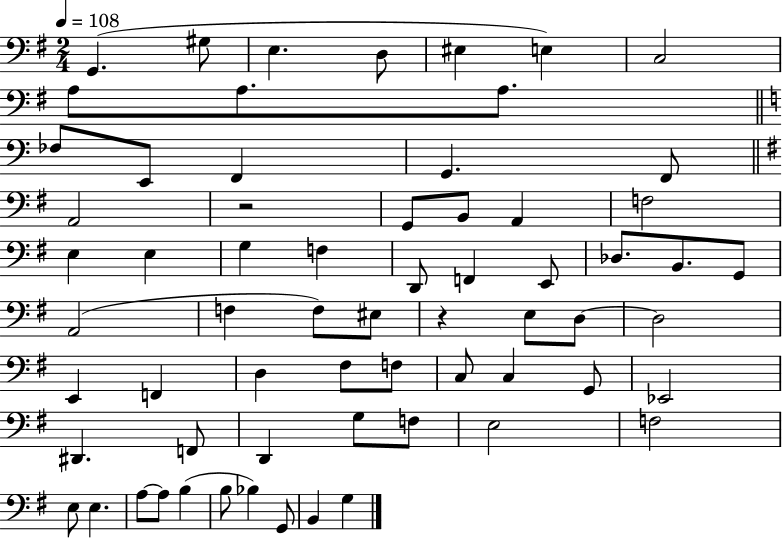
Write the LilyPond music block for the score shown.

{
  \clef bass
  \numericTimeSignature
  \time 2/4
  \key g \major
  \tempo 4 = 108
  g,4.( gis8 | e4. d8 | eis4 e4) | c2 | \break a8 a8. a8. | \bar "||" \break \key a \minor fes8 e,8 f,4 | g,4. f,8 | \bar "||" \break \key g \major a,2 | r2 | g,8 b,8 a,4 | f2 | \break e4 e4 | g4 f4 | d,8 f,4 e,8 | des8. b,8. g,8 | \break a,2( | f4 f8) eis8 | r4 e8 d8~ | d2 | \break e,4 f,4 | d4 fis8 f8 | c8 c4 g,8 | ees,2 | \break dis,4. f,8 | d,4 g8 f8 | e2 | f2 | \break e8 e4. | a8~ a8 b4( | b8 bes4) g,8 | b,4 g4 | \break \bar "|."
}